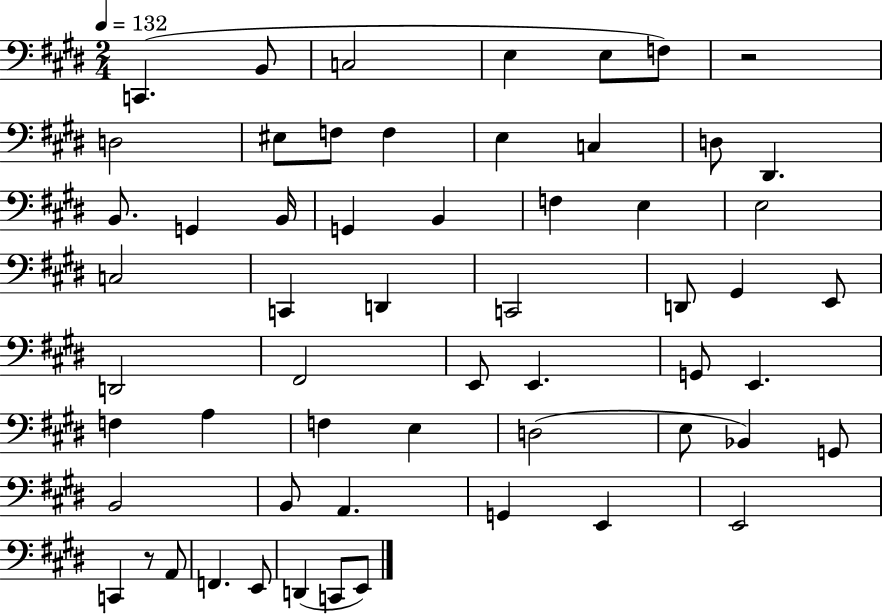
{
  \clef bass
  \numericTimeSignature
  \time 2/4
  \key e \major
  \tempo 4 = 132
  c,4.( b,8 | c2 | e4 e8 f8) | r2 | \break d2 | eis8 f8 f4 | e4 c4 | d8 dis,4. | \break b,8. g,4 b,16 | g,4 b,4 | f4 e4 | e2 | \break c2 | c,4 d,4 | c,2 | d,8 gis,4 e,8 | \break d,2 | fis,2 | e,8 e,4. | g,8 e,4. | \break f4 a4 | f4 e4 | d2( | e8 bes,4) g,8 | \break b,2 | b,8 a,4. | g,4 e,4 | e,2 | \break c,4 r8 a,8 | f,4. e,8 | d,4( c,8 e,8) | \bar "|."
}